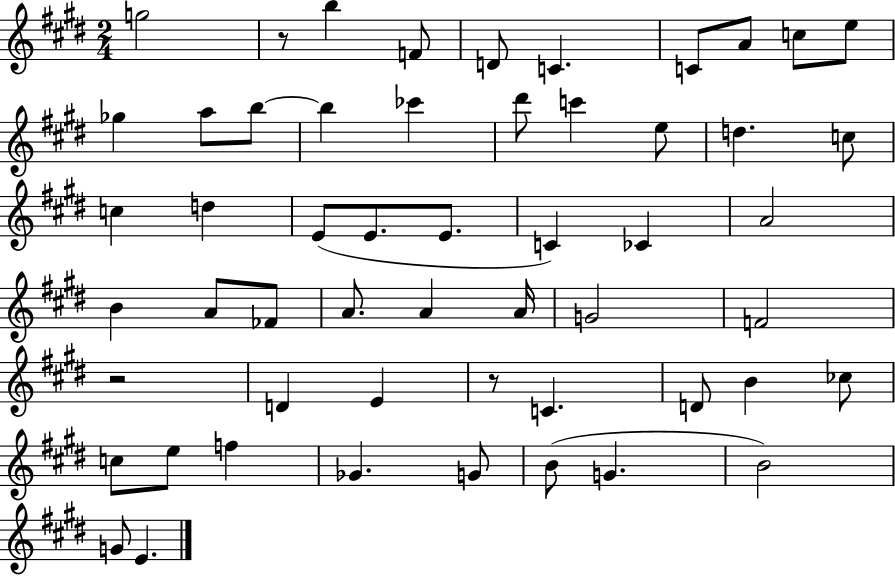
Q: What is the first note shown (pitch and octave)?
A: G5